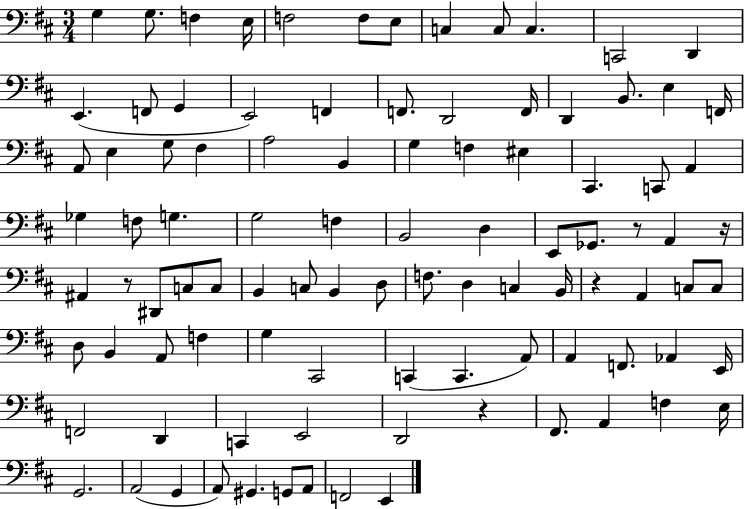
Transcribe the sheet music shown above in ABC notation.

X:1
T:
M:3/4
L:1/8
K:D clef=bass
G,2 G,3/2 =F,2 E,/2 | =F,4 =F, E, | =C,2 =C, =C,3 | =C,,4 D,,2 |
(E,,3 =F,, G,,2 | E,,4) =F,,2 | =F,,3/2 D,,4 =F,,/2 | D,,2 B,,3/2 E,2 =F,,/2 |
A,, E,2 G, F,2 | A,4 B,,2 | G,2 =F,2 ^E,2 | C,,3 =C,, A,,2 |
_G,2 =F, =G,3 | G,4 =F,2 | B,,4 D,2 | E,, _G,,3/2 z A,,2 z/2 |
^A,,2 z ^D,, =C, =C, | B,,2 =C, B,,2 D, | =F,3/2 D,2 =C,2 B,,/2 | z2 A,,2 =C, =C, |
D, B,,2 A,, =F,2 | G,2 C,,4 | (=C,,2 =C,,3 A,,) | A,,2 =F,,3/2 _A,,2 E,,/2 |
=F,,4 D,,2 | =C,,2 E,,4 | D,,4 z2 | F,,3/2 A,,2 =F,2 E,/2 |
G,,6 | (A,,4 G,,2 | A,,) ^G,,3 =G,, A,, | =F,,4 E,,2 |]